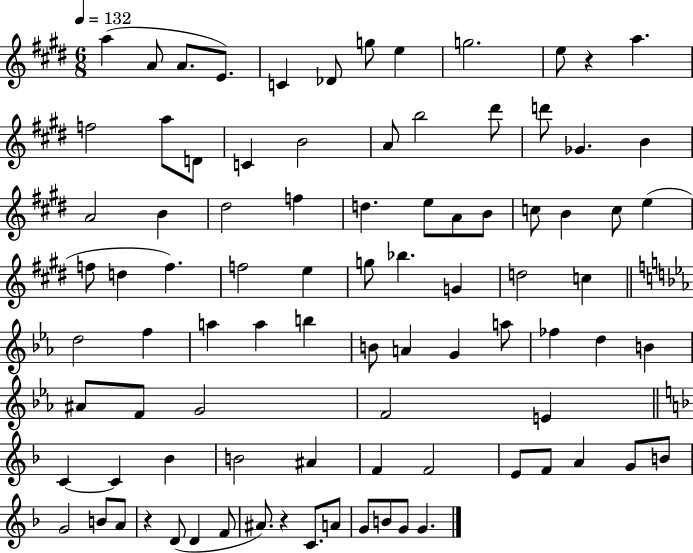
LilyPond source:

{
  \clef treble
  \numericTimeSignature
  \time 6/8
  \key e \major
  \tempo 4 = 132
  a''4( a'8 a'8. e'8.) | c'4 des'8 g''8 e''4 | g''2. | e''8 r4 a''4. | \break f''2 a''8 d'8 | c'4 b'2 | a'8 b''2 dis'''8 | d'''8 ges'4. b'4 | \break a'2 b'4 | dis''2 f''4 | d''4. e''8 a'8 b'8 | c''8 b'4 c''8 e''4( | \break f''8 d''4 f''4.) | f''2 e''4 | g''8 bes''4. g'4 | d''2 c''4 | \break \bar "||" \break \key ees \major d''2 f''4 | a''4 a''4 b''4 | b'8 a'4 g'4 a''8 | fes''4 d''4 b'4 | \break ais'8 f'8 g'2 | f'2 e'4 | \bar "||" \break \key f \major c'4~ c'4 bes'4 | b'2 ais'4 | f'4 f'2 | e'8 f'8 a'4 g'8 b'8 | \break g'2 b'8 a'8 | r4 d'8( d'4 f'8 | ais'8.) r4 c'8. a'8 | g'8 b'8 g'8 g'4. | \break \bar "|."
}